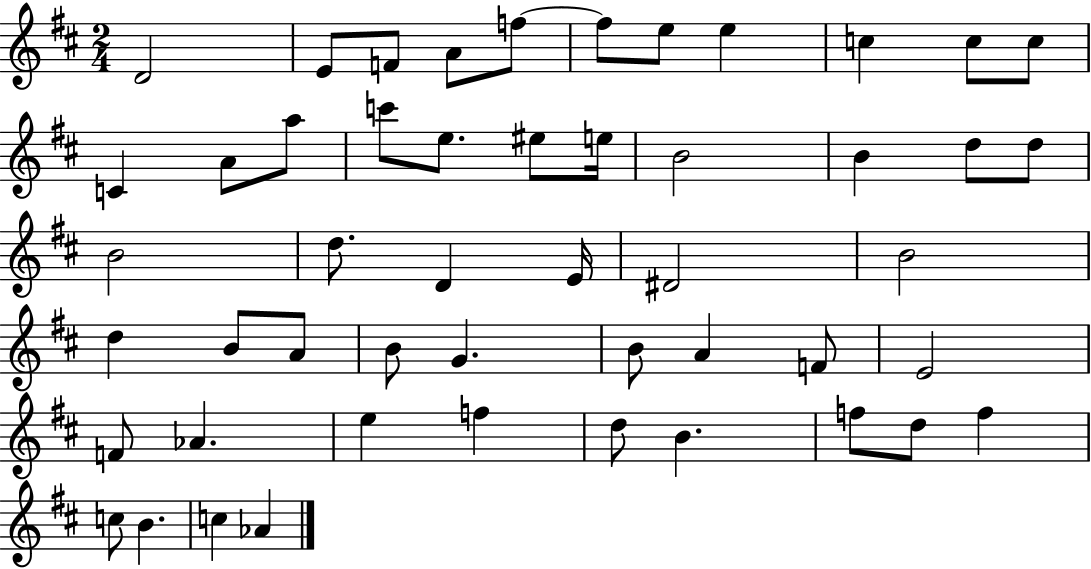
X:1
T:
M:2/4
L:1/8
K:D
D4 | E =F A =f- | =f e e2 | =c2 =c =c |
=C2 A a | =c' e3/2 ^e =e/2 | B4 | B2 d d |
B4 | d3/2 D2 E/2 | ^D4 | B4 |
d2 B A | B G3 | B A2 =F | E4 |
=F _A3 | e2 =f2 | d B3 | =f d =f2 |
=c B3 | =c2 _A2 |]